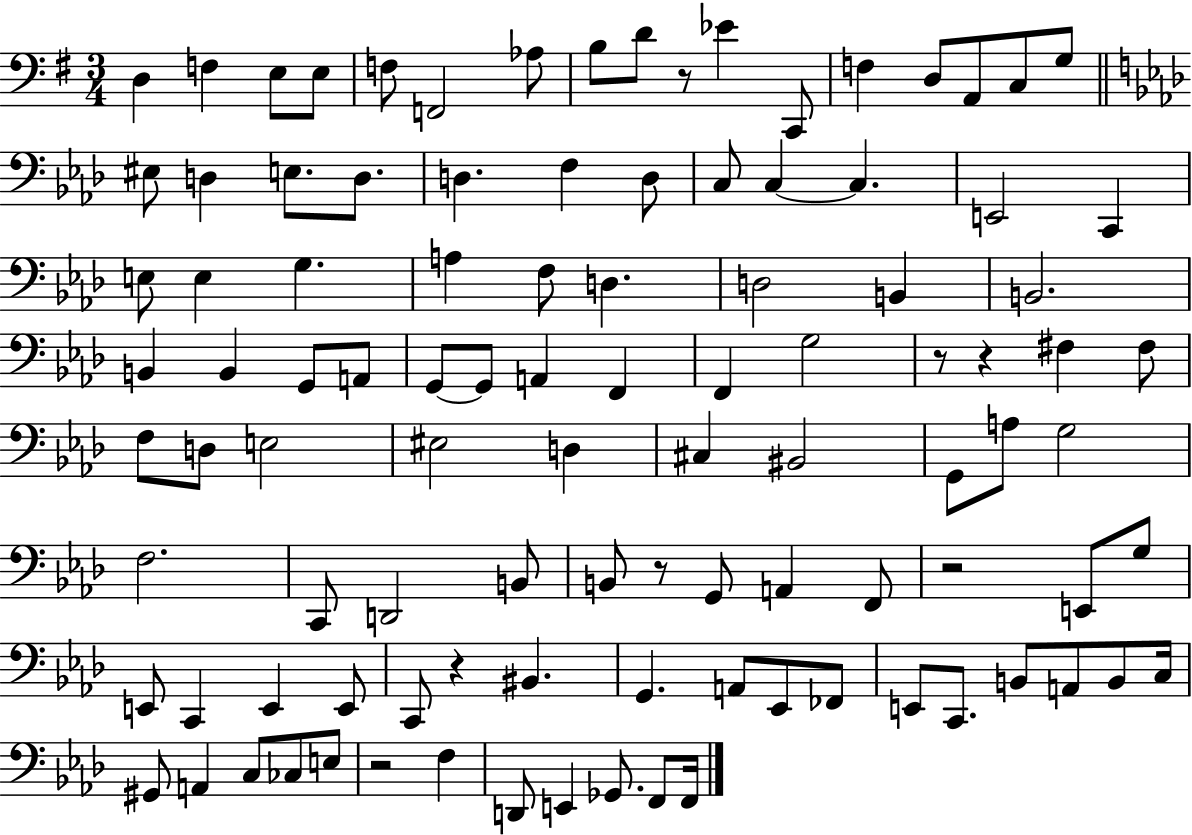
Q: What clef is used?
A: bass